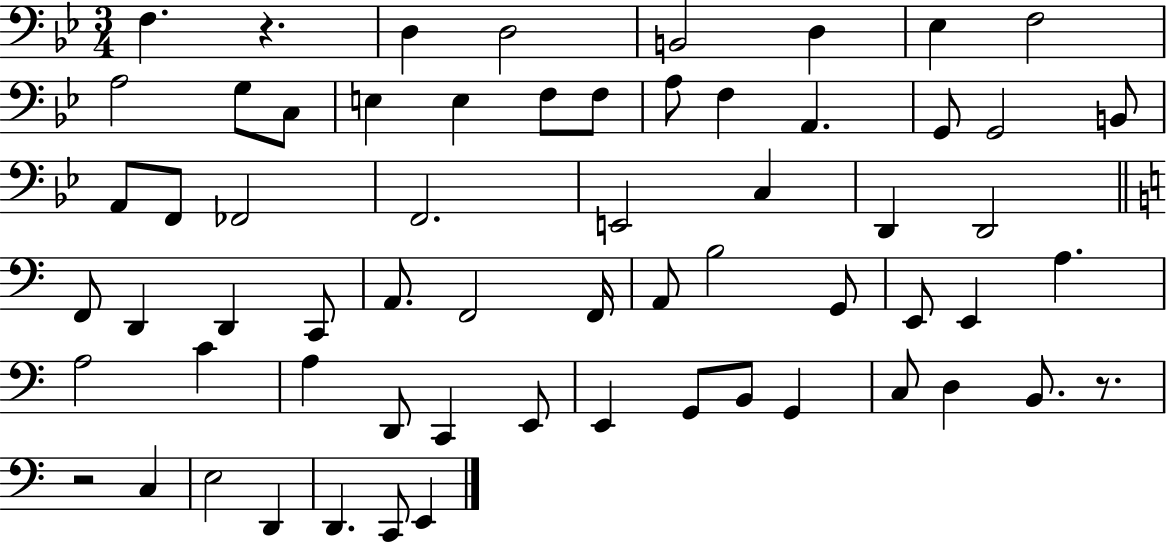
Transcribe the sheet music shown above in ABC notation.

X:1
T:
M:3/4
L:1/8
K:Bb clef=bass
F,3 z3 | D,2 D,4 | =B,,4 D,2 | E,2 F,4 |
A,4 G, C, | =E,2 =E,2 F, F, | A, F,2 A,,3 | G,, G,,4 =B,, |
A,, F,, _F,,4 | F,,6 | =E,,4 C,2 | D,,2 D,,4 ||
K:C clef=bass
F,, D,,2 D,,2 C,, | A,,3/2 F,,4 F,,/2 | A,, B,4 G,, | E,, E,,2 A,3 |
A,4 C2 | A,2 D,, C,,2 E,, | E,,2 G,, B,, G,,2 | C, D,2 B,,3/2 z3/2 |
z4 C,2 | E,4 D,,2 | D,,3 C,, E,,2 |]